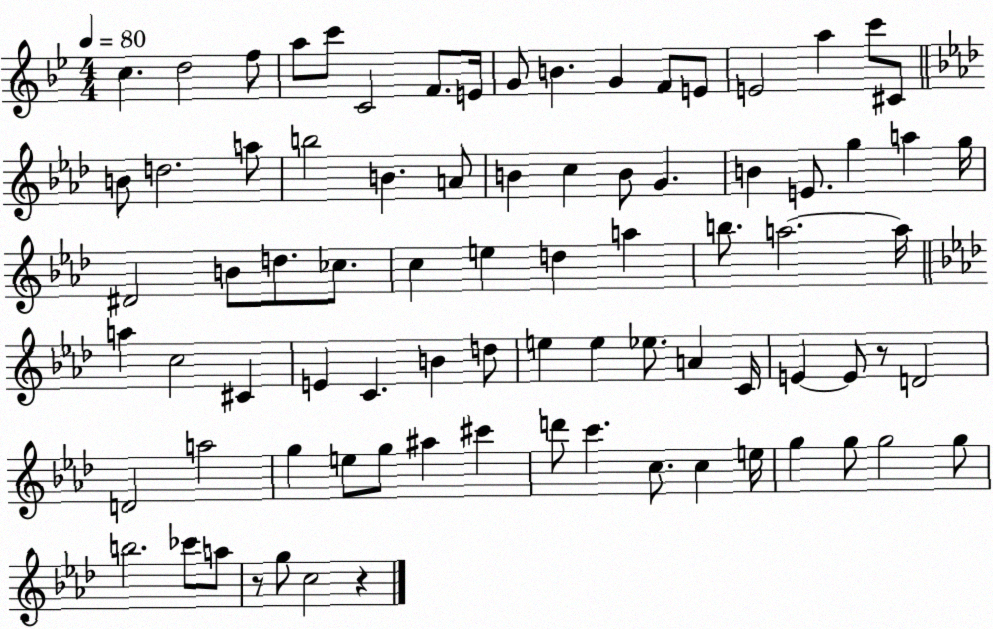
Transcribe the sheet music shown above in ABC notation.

X:1
T:
M:4/4
L:1/8
Q:1/4=80
K:Bb
c3 d4 f | a c' C4 F3/2 =E/2 | G =B3 G2 F =E | =E4 a2 c' ^C ||
K:Ab
=B =d6 =a | =b4 =B3 =A | =B2 c2 =B G3 | =B2 =E3/2 g2 =a2 g/2 |
^D4 =B =d3/2 _c3/2 | c2 =e2 =d2 =a2 | =b3/2 =a6- =a/2 ||
K:Ab
=a2 c4 ^C2 | =E2 C3 =B2 =d | =e2 =e2 _e3/2 =A2 C/2 | =E2- =E z =D4 |
=D4 =a4 | g2 =e g ^a2 ^c'2 | =d' c'3 c3/2 c2 =e/2 | g2 g g4 g |
=b6 _c' =a | z g c4 z2 |]